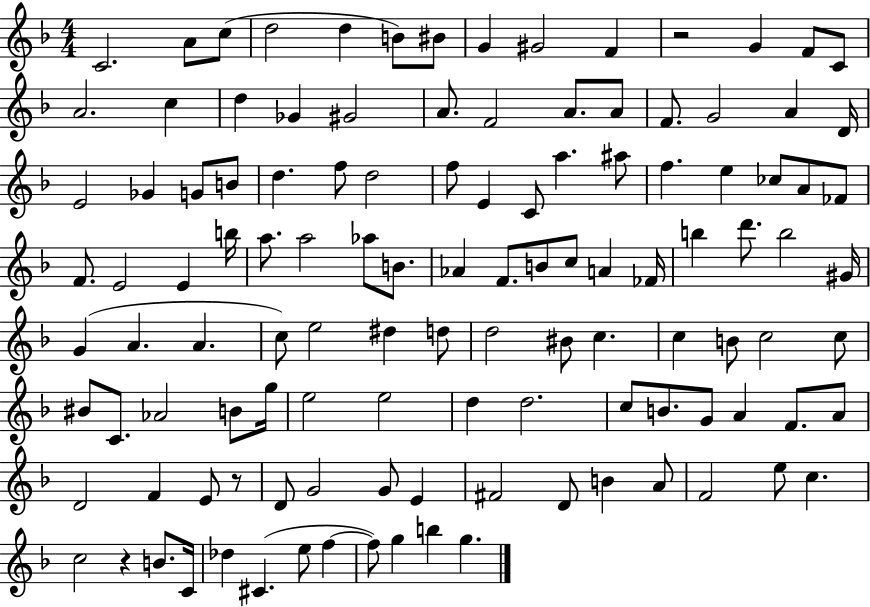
C4/h. A4/e C5/e D5/h D5/q B4/e B#4/e G4/q G#4/h F4/q R/h G4/q F4/e C4/e A4/h. C5/q D5/q Gb4/q G#4/h A4/e. F4/h A4/e. A4/e F4/e. G4/h A4/q D4/s E4/h Gb4/q G4/e B4/e D5/q. F5/e D5/h F5/e E4/q C4/e A5/q. A#5/e F5/q. E5/q Cb5/e A4/e Fb4/e F4/e. E4/h E4/q B5/s A5/e. A5/h Ab5/e B4/e. Ab4/q F4/e. B4/e C5/e A4/q Fb4/s B5/q D6/e. B5/h G#4/s G4/q A4/q. A4/q. C5/e E5/h D#5/q D5/e D5/h B#4/e C5/q. C5/q B4/e C5/h C5/e B#4/e C4/e. Ab4/h B4/e G5/s E5/h E5/h D5/q D5/h. C5/e B4/e. G4/e A4/q F4/e. A4/e D4/h F4/q E4/e R/e D4/e G4/h G4/e E4/q F#4/h D4/e B4/q A4/e F4/h E5/e C5/q. C5/h R/q B4/e. C4/s Db5/q C#4/q. E5/e F5/q F5/e G5/q B5/q G5/q.